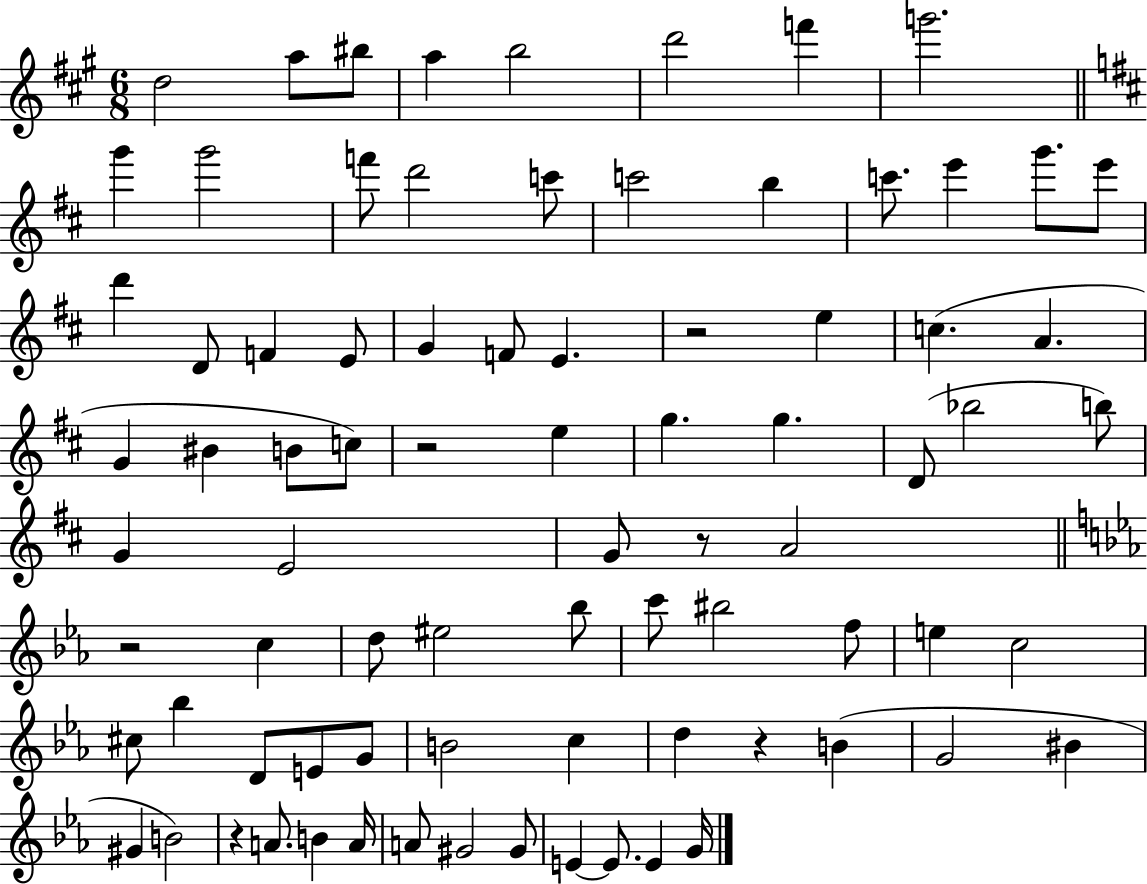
X:1
T:
M:6/8
L:1/8
K:A
d4 a ^b | a2 b4 | d'4 =f'2 | =g'6 ||
K:Bm
g'2 g'4 | =f' d'4 =c' | =c'4 b2 | =c'3/2 e'2 g'3/2 e' |
d'2 D =F2 E | G2 =F E3 | z4 e2 | (=c3 A3 |
G2 ^B2 =B =c) | z4 e2 | g3 g3 | (D _b4 =b) |
G2 E4 | G z A4 ||
K:Eb
z4 c2 | d ^e4 b | c' ^b4 f | =e2 c4 |
^c b2 D =E G | =B4 c2 | d2 z2 (=B2 | G4 ^B2 |
^G2 =B4) | z2 =A3/2 =B2 =A/2 | =A ^G4 ^G | =E2- =E3/2 =E2 G/2 |]